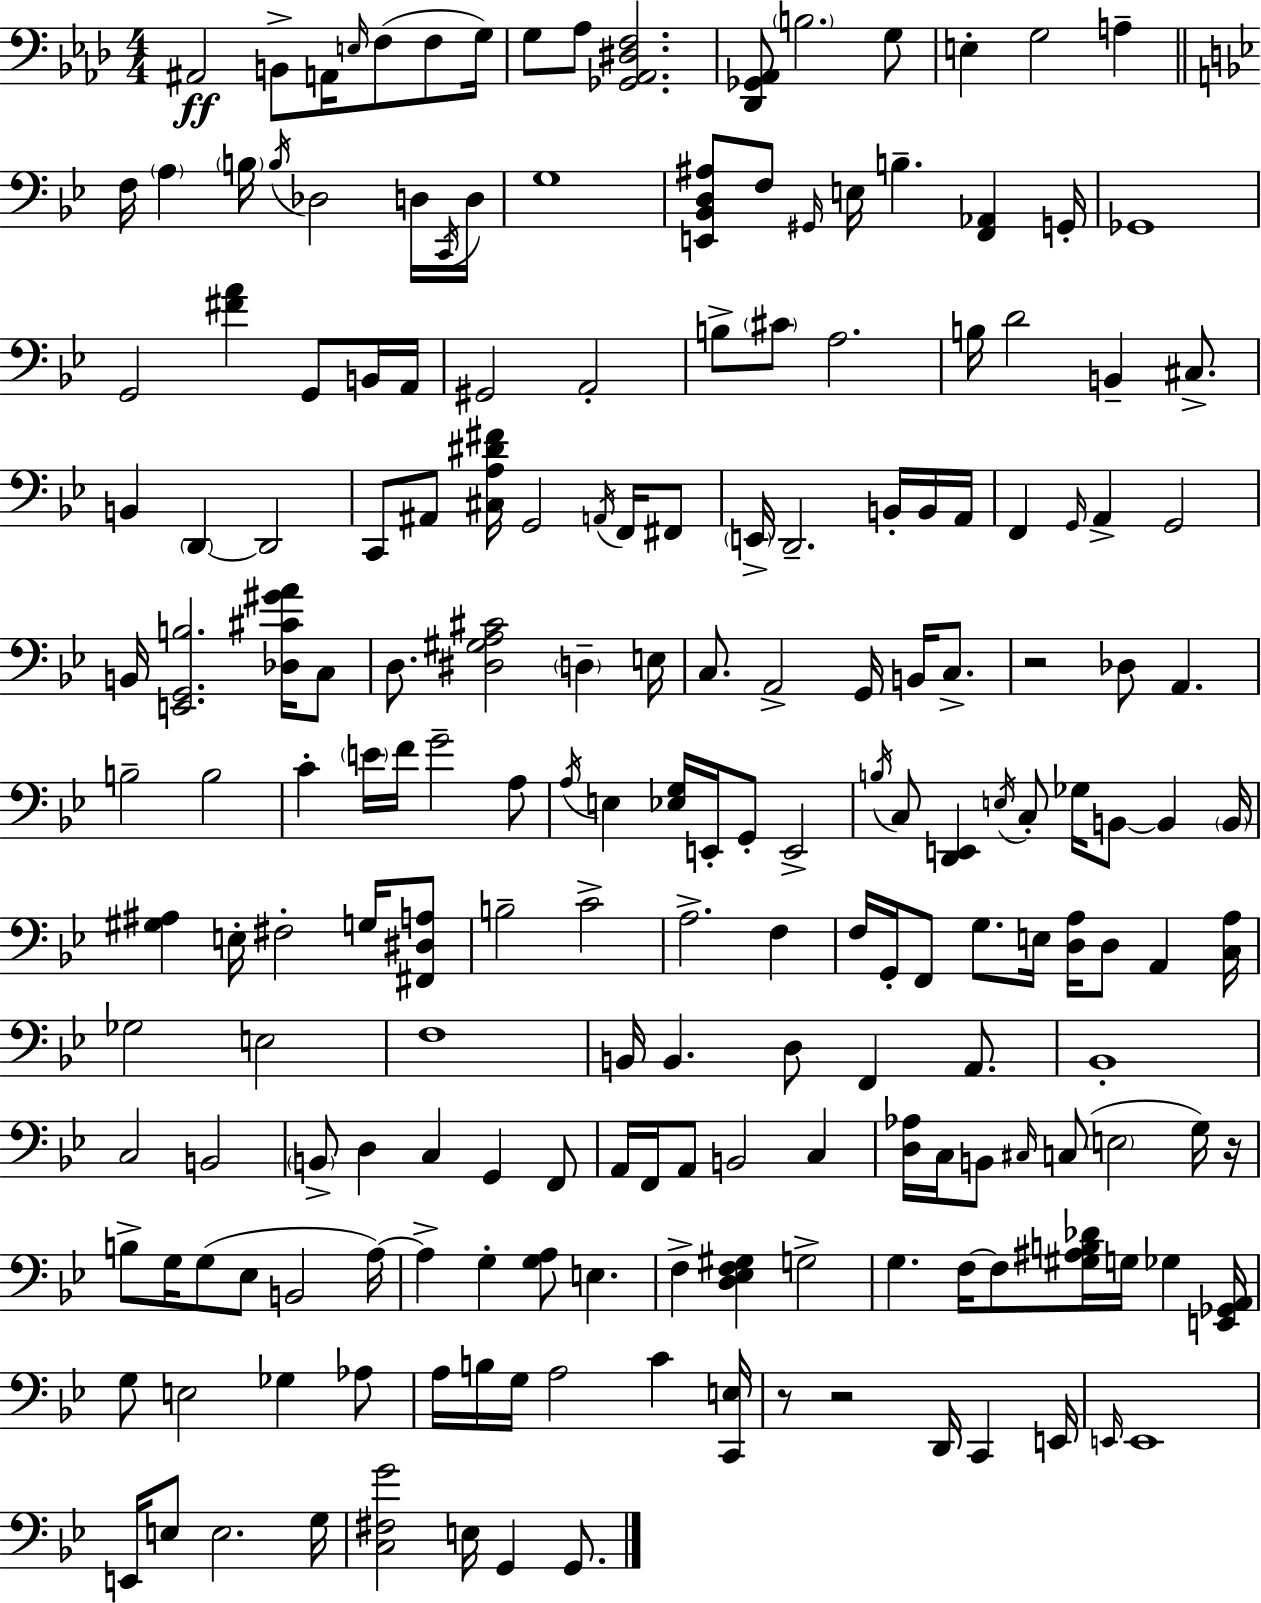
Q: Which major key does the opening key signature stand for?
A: Ab major